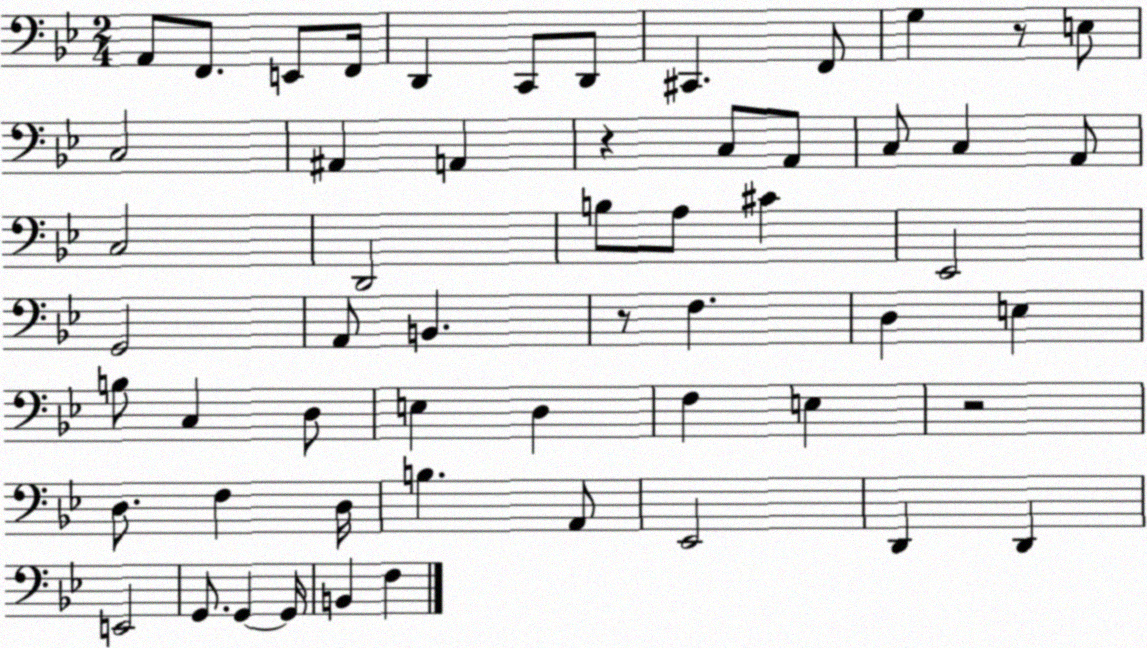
X:1
T:
M:2/4
L:1/8
K:Bb clef=bass
A,, F,,3/2 =E,, F,,/2 | D,,2 C,, D,, | ^C,,3 F,, | G,2 z =E, |
C,4 | ^A,,2 =A,,2 | z2 C, A,, | C, C,2 A,, |
C,4 | D,,4 | =B, A, ^C2 | E,,4 |
G,,4 | A,, =B,,3 | z F,3 | D,2 =E,2 |
=B, C,2 D, | =E,2 D,2 | F,2 =E,2 | z4 |
D,3/2 F,2 D,/2 | =B,3 A,, | E,,4 | D,,2 D,,2 |
=E,,4 | G,,3/2 G,,2- G,,/2 | =B,,2 F,2 |]